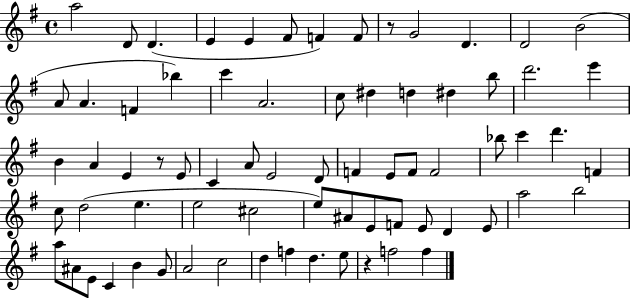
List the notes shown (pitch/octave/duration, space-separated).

A5/h D4/e D4/q. E4/q E4/q F#4/e F4/q F4/e R/e G4/h D4/q. D4/h B4/h A4/e A4/q. F4/q Bb5/q C6/q A4/h. C5/e D#5/q D5/q D#5/q B5/e D6/h. E6/q B4/q A4/q E4/q R/e E4/e C4/q A4/e E4/h D4/e F4/q E4/e F4/e F4/h Bb5/e C6/q D6/q. F4/q C5/e D5/h E5/q. E5/h C#5/h E5/e A#4/e E4/e F4/e E4/e D4/q E4/e A5/h B5/h A5/e A#4/e E4/e C4/q B4/q G4/e A4/h C5/h D5/q F5/q D5/q. E5/e R/q F5/h F5/q